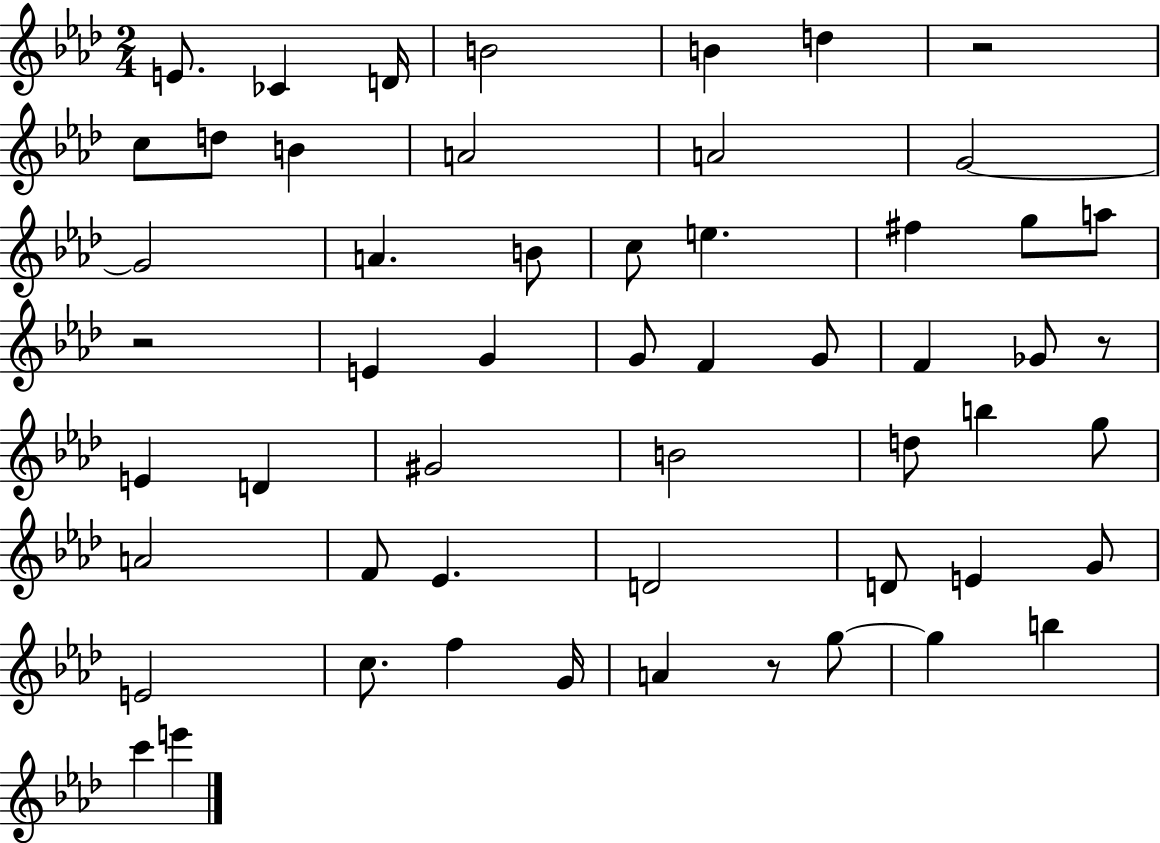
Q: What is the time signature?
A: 2/4